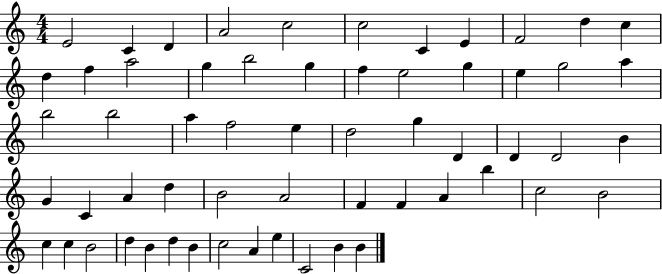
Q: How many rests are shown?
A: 0